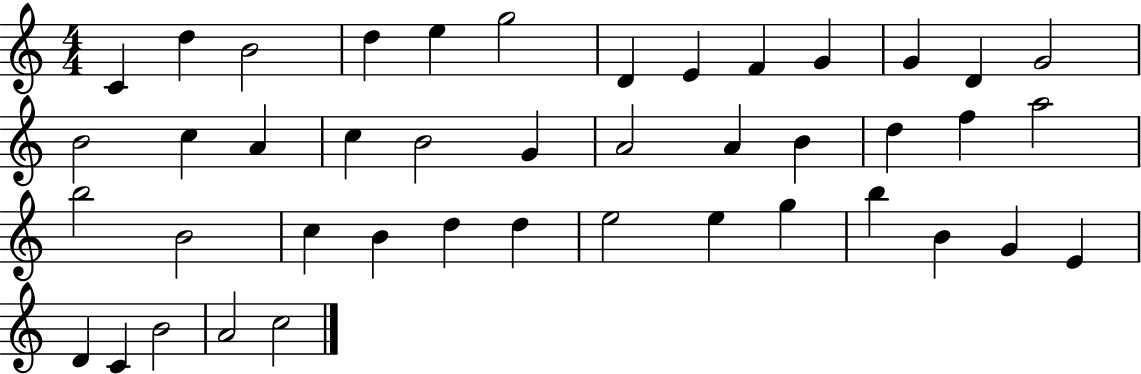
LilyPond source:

{
  \clef treble
  \numericTimeSignature
  \time 4/4
  \key c \major
  c'4 d''4 b'2 | d''4 e''4 g''2 | d'4 e'4 f'4 g'4 | g'4 d'4 g'2 | \break b'2 c''4 a'4 | c''4 b'2 g'4 | a'2 a'4 b'4 | d''4 f''4 a''2 | \break b''2 b'2 | c''4 b'4 d''4 d''4 | e''2 e''4 g''4 | b''4 b'4 g'4 e'4 | \break d'4 c'4 b'2 | a'2 c''2 | \bar "|."
}